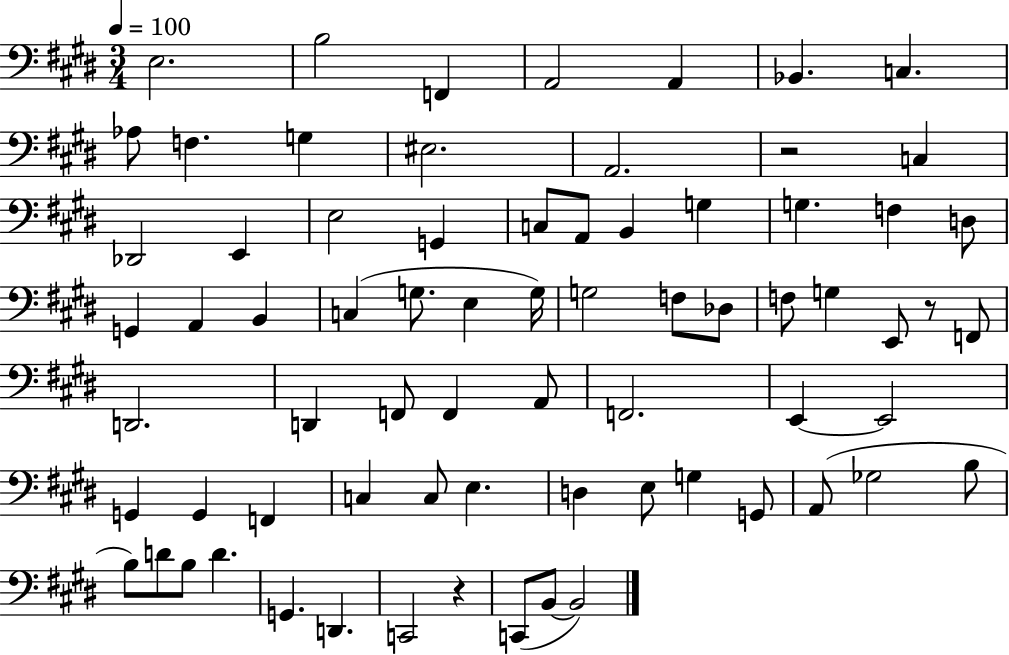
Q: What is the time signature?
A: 3/4